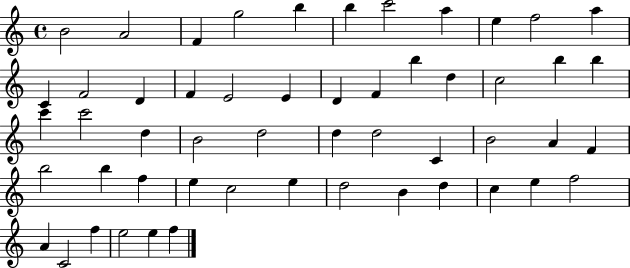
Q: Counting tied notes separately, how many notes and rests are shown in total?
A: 53